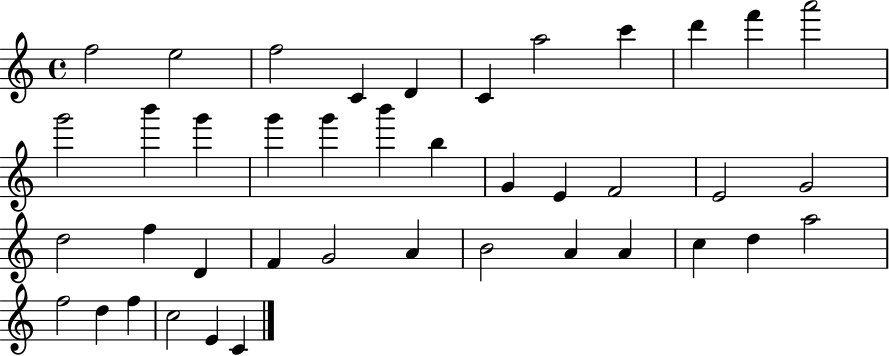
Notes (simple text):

F5/h E5/h F5/h C4/q D4/q C4/q A5/h C6/q D6/q F6/q A6/h G6/h B6/q G6/q G6/q G6/q B6/q B5/q G4/q E4/q F4/h E4/h G4/h D5/h F5/q D4/q F4/q G4/h A4/q B4/h A4/q A4/q C5/q D5/q A5/h F5/h D5/q F5/q C5/h E4/q C4/q